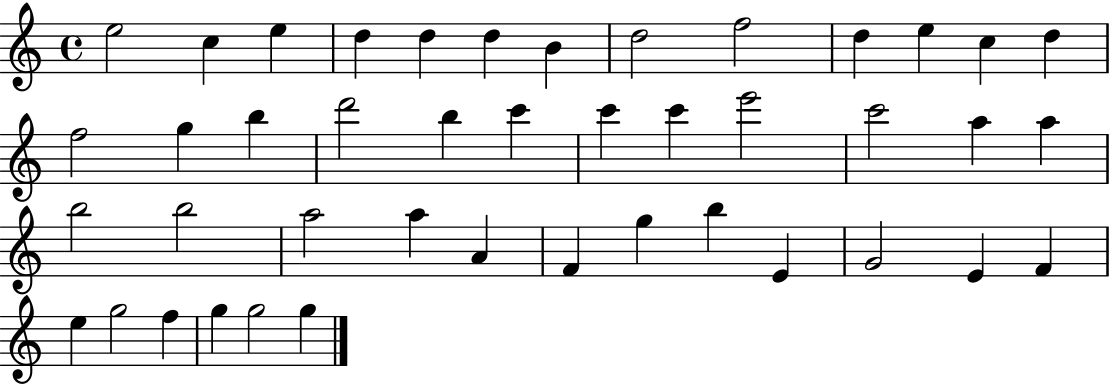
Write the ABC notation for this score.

X:1
T:
M:C
L:1/8
K:C
e4 c2 e2 | d2 d2 d2 B2 | d4 f4 | d2 e2 c2 d2 |
f4 g2 b2 | d'4 b2 c'2 | c'2 c'2 e'4 | c'4 a2 a2 |
b4 b4 | a4 a2 A2 | F2 g2 b2 E2 | G4 E2 F2 |
e2 g4 f2 | g2 g4 g2 |]